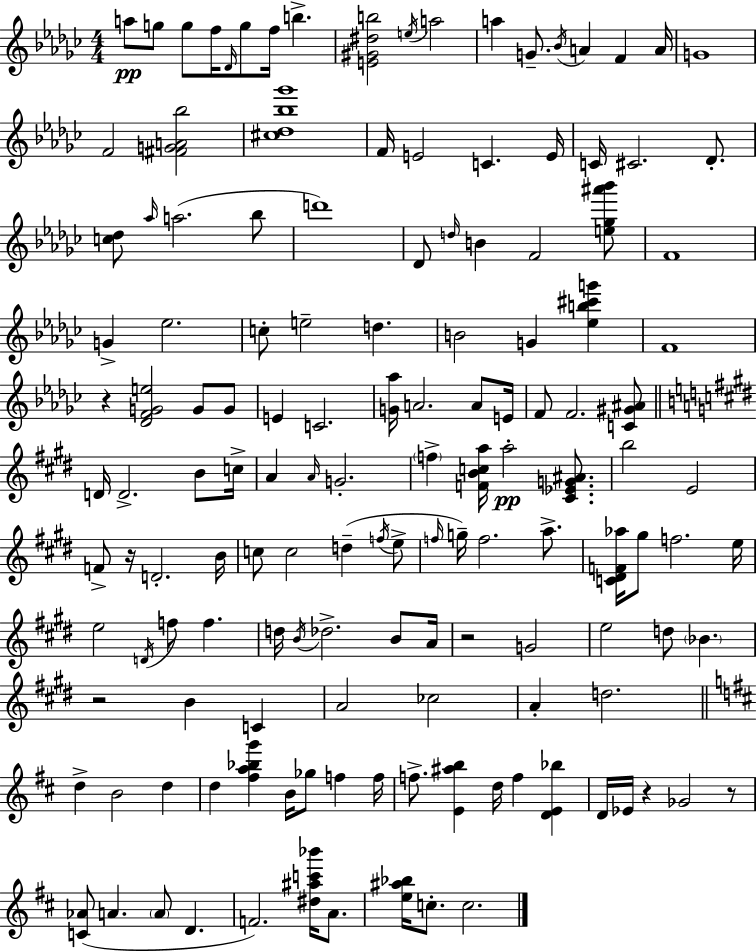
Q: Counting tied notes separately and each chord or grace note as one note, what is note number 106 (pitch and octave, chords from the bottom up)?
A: Cb5